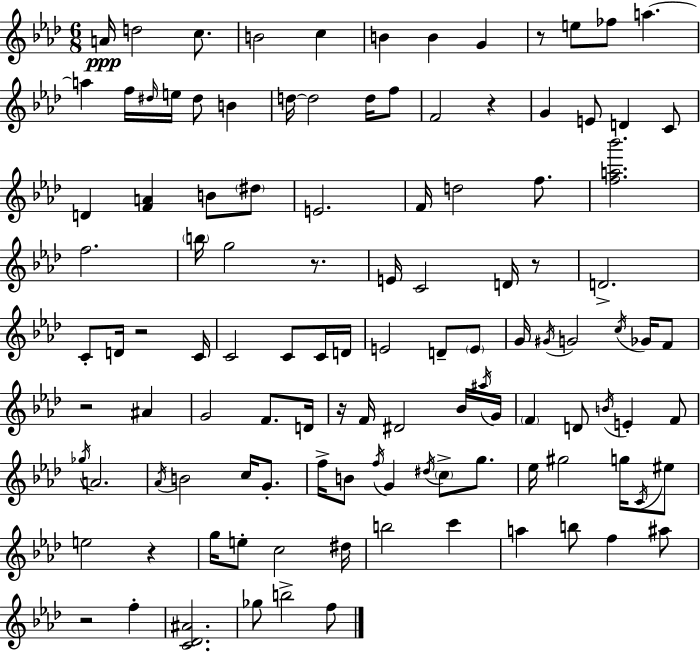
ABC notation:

X:1
T:
M:6/8
L:1/8
K:Ab
!ppp!=A/2 =d4 c3/2 | =B4 c2 | =B2 =B2 G2 | z =e _f =a3- |
=a2 f/2 {^d/2} =e/2 ^d =B2 | =d/2- =d4 =d/2 f | F4 z2 | G2 =E =D2 C |
=D2 [F=A]2 =B ^d | =E6 | F/2 =d4 f3/2 | [f=ab']6 |
f6 | =b/2 g4 z3/2 | =E/2 C4 =D/2 z | !accent!=D6 |
.C =D/2 z4 C/2 | C4 C C/2 =D/2 | =E4 !tenuto!=D =E | G/2 {/^G/2} =G4 {/c/2} _G/2 F |
z4 ^A2 | G4 F3/2 =D/2 | z/2 F/2 ^D4 B/2 {/^a/2} G/2 | F2 =D {/=B/2} .=E2 F |
{/_g/2} =A6 | {/A/2} =B4 c/2 .G3/2 | !accent!f/2 =B {/f/2} G2 {/^d/2} !accent!c g3/2 | e/2 ^g4 =g/2 {/C/2} ^e |
=e4 z2 | g/2 .=e c4 ^d/2 | =b4 c'2 | =a2 =b f2 ^a |
z4 .f2 | [CD^A]6 | _g !accent!=b4 f |]